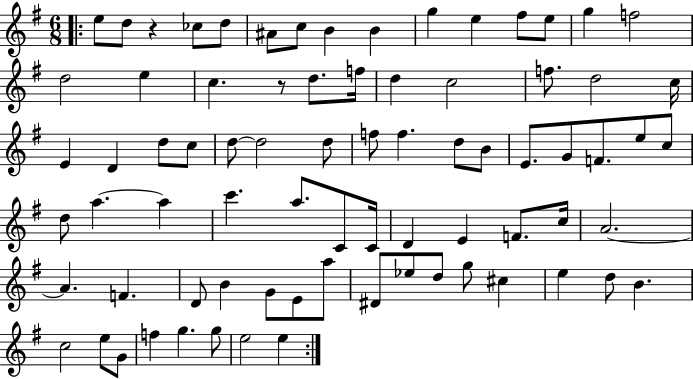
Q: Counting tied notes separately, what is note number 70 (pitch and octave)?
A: G4